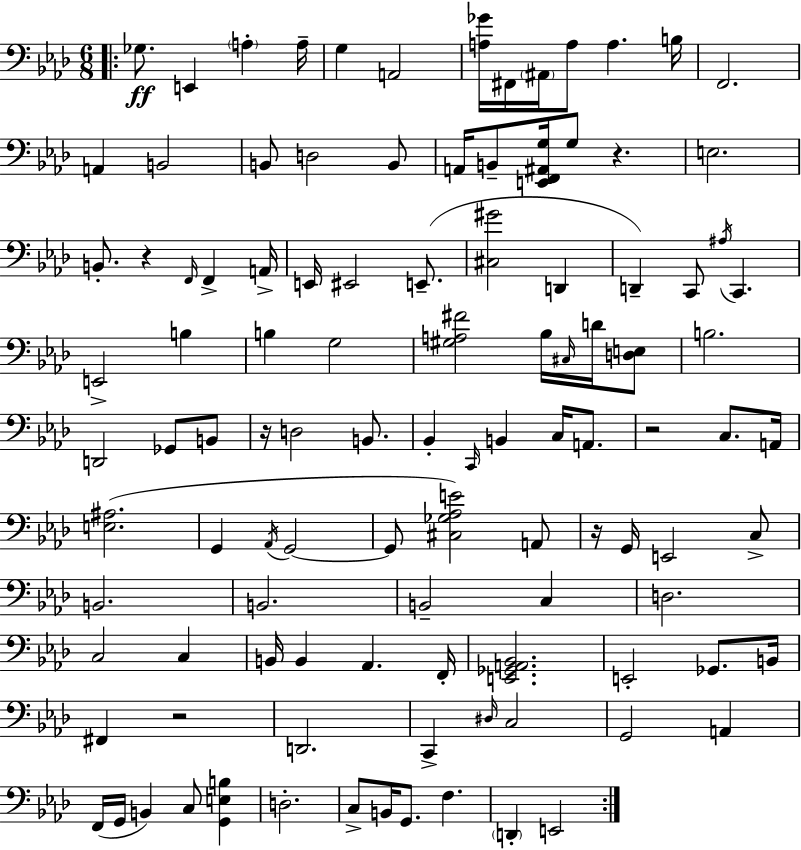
Gb3/e. E2/q A3/q A3/s G3/q A2/h [A3,Gb4]/s F#2/s A#2/s A3/e A3/q. B3/s F2/h. A2/q B2/h B2/e D3/h B2/e A2/s B2/e [E2,F2,A#2,G3]/s G3/e R/q. E3/h. B2/e. R/q {F2/s} F2/q A2/s E2/s E#2/h E2/e. [C#3,G#4]/h D2/q D2/q C2/e {A#3/s} C2/q. E2/h B3/q B3/q G3/h [G#3,A3,F#4]/h Bb3/s {C#3/s} D4/s [D3,E3]/e B3/h. D2/h Gb2/e B2/e R/s D3/h B2/e. Bb2/q {C2/s} B2/q C3/s A2/e. R/h C3/e. A2/s [E3,A#3]/h. G2/q {Ab2/s} G2/h G2/e [C#3,Gb3,Ab3,E4]/h A2/e R/s G2/s E2/h C3/e B2/h. B2/h. B2/h C3/q D3/h. C3/h C3/q B2/s B2/q Ab2/q. F2/s [E2,Gb2,A2,Bb2]/h. E2/h Gb2/e. B2/s F#2/q R/h D2/h. C2/q {D#3/s} C3/h G2/h A2/q F2/s G2/s B2/q C3/e [G2,E3,B3]/q D3/h. C3/e B2/s G2/e. F3/q. D2/q E2/h